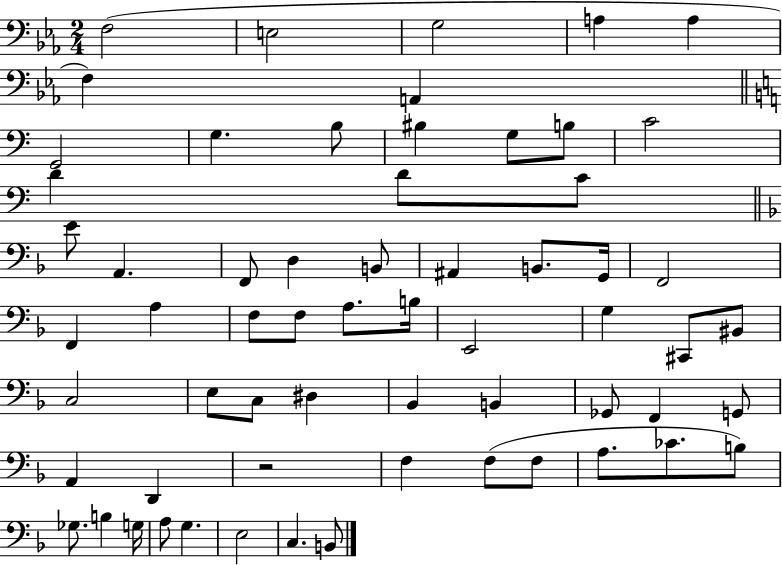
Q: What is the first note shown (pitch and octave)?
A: F3